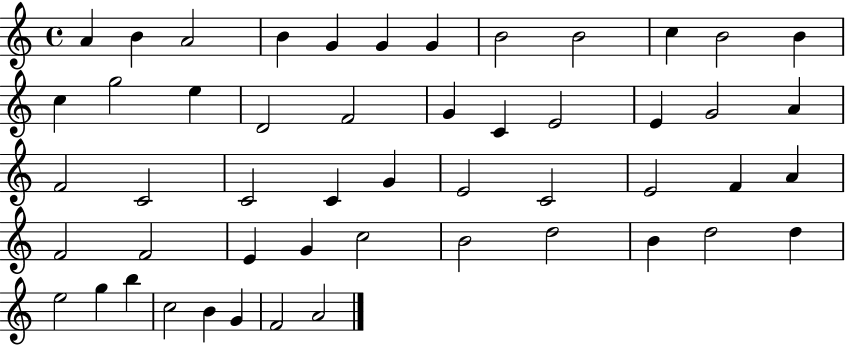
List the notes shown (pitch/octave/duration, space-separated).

A4/q B4/q A4/h B4/q G4/q G4/q G4/q B4/h B4/h C5/q B4/h B4/q C5/q G5/h E5/q D4/h F4/h G4/q C4/q E4/h E4/q G4/h A4/q F4/h C4/h C4/h C4/q G4/q E4/h C4/h E4/h F4/q A4/q F4/h F4/h E4/q G4/q C5/h B4/h D5/h B4/q D5/h D5/q E5/h G5/q B5/q C5/h B4/q G4/q F4/h A4/h